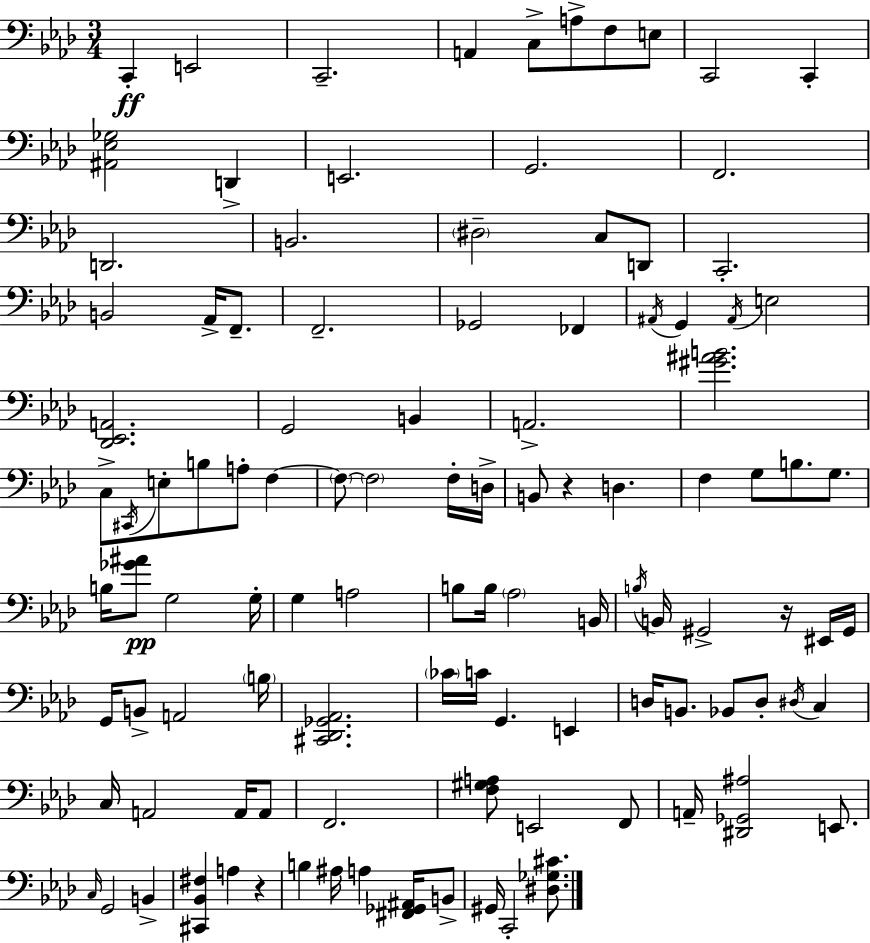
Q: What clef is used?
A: bass